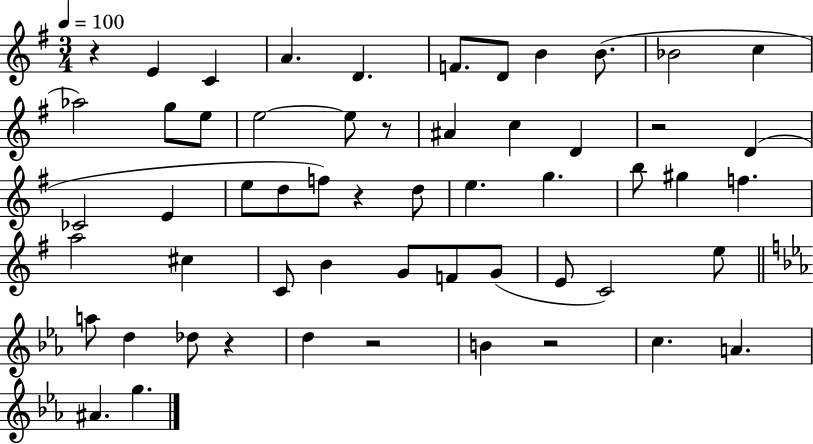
{
  \clef treble
  \numericTimeSignature
  \time 3/4
  \key g \major
  \tempo 4 = 100
  r4 e'4 c'4 | a'4. d'4. | f'8. d'8 b'4 b'8.( | bes'2 c''4 | \break aes''2) g''8 e''8 | e''2~ e''8 r8 | ais'4 c''4 d'4 | r2 d'4( | \break ces'2 e'4 | e''8 d''8 f''8) r4 d''8 | e''4. g''4. | b''8 gis''4 f''4. | \break a''2 cis''4 | c'8 b'4 g'8 f'8 g'8( | e'8 c'2) e''8 | \bar "||" \break \key ees \major a''8 d''4 des''8 r4 | d''4 r2 | b'4 r2 | c''4. a'4. | \break ais'4. g''4. | \bar "|."
}